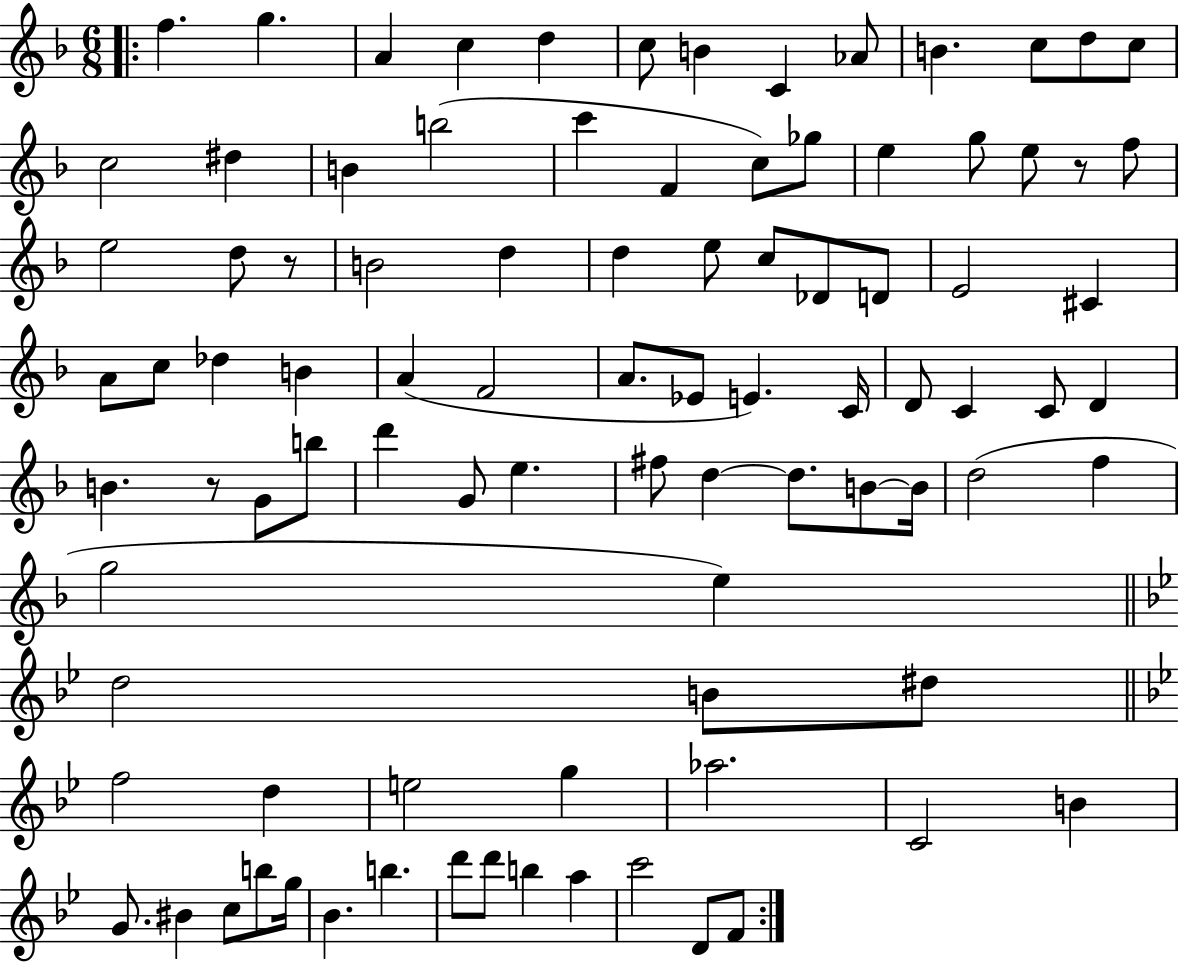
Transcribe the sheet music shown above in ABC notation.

X:1
T:
M:6/8
L:1/8
K:F
|: f3 g3 | A2 c2 d2 | c =B2 C2 _A | =B3 c d c |
c4 ^d2 | =B2 (=b4 | c'2 F2 c) _g | e2 g e z f |
e4 d z | =B4 d2 | d2 e c _D =D | E4 ^C2 |
A c _d2 =B2 | (A2 F4 | A3/2 _E =E3) C/2 | D C2 C D2 |
=B3 z G =b | d'2 G e3 | ^f d2- d3/2 =B- =B/2 | (d4 f2 |
g4 e2) ||
K:Bb
d4 =B ^d ||
K:Bb
f4 d2 | =e4 g2 | _a6 | C4 =B2 |
G3/2 ^B2 c =b g/2 | B3 =b3 | d' d' =b2 a2 | c'4 D F :|